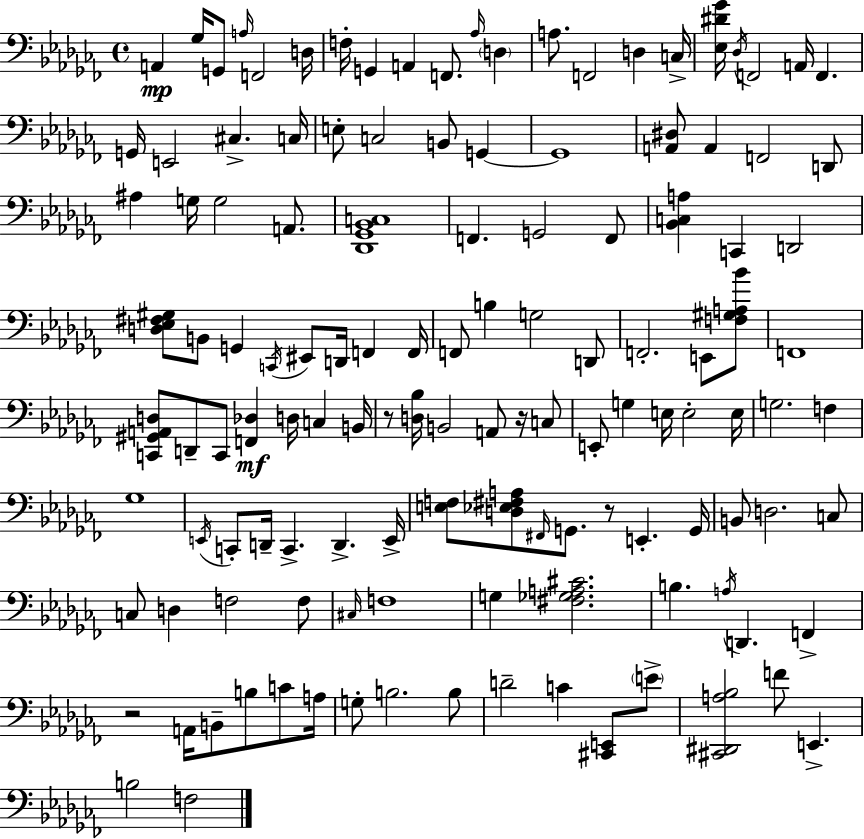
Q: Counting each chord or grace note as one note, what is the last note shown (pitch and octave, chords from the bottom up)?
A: F3